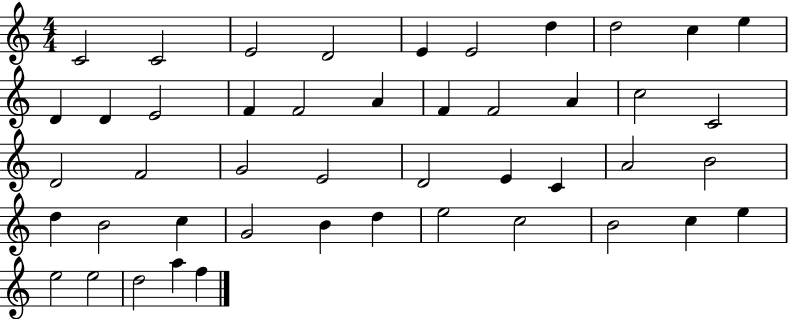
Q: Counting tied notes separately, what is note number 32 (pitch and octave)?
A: B4